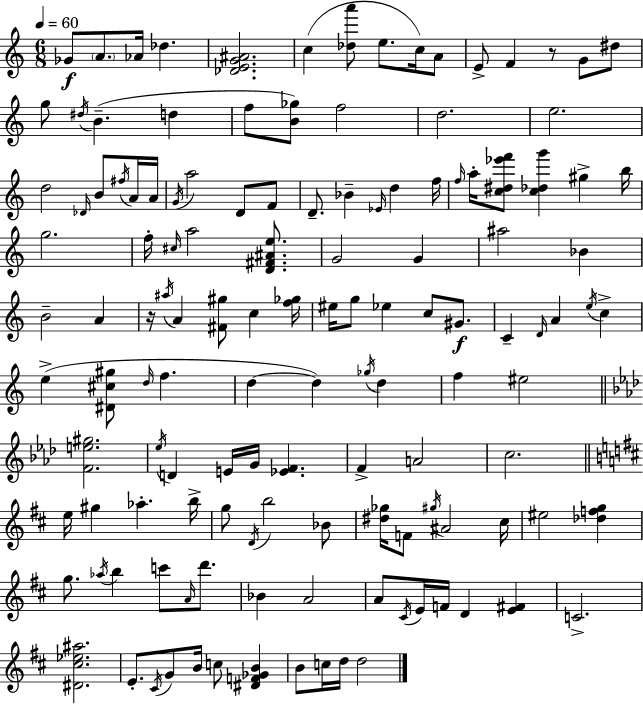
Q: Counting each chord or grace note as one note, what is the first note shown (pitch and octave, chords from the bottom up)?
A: Gb4